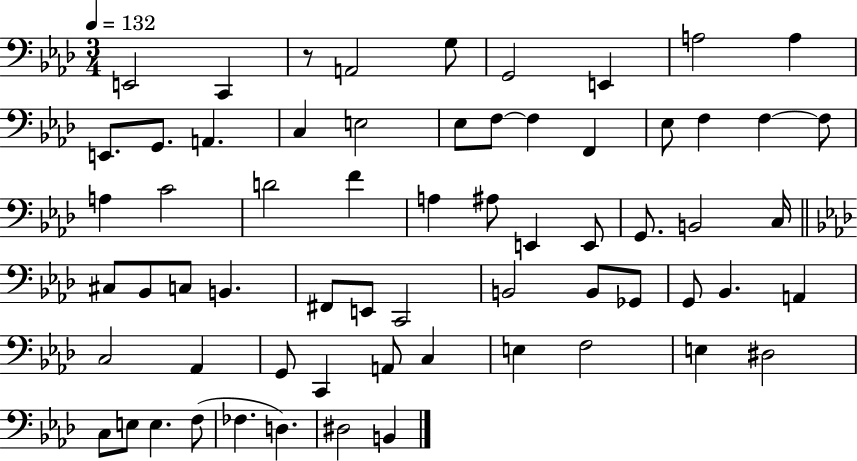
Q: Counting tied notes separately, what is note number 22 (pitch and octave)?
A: A3